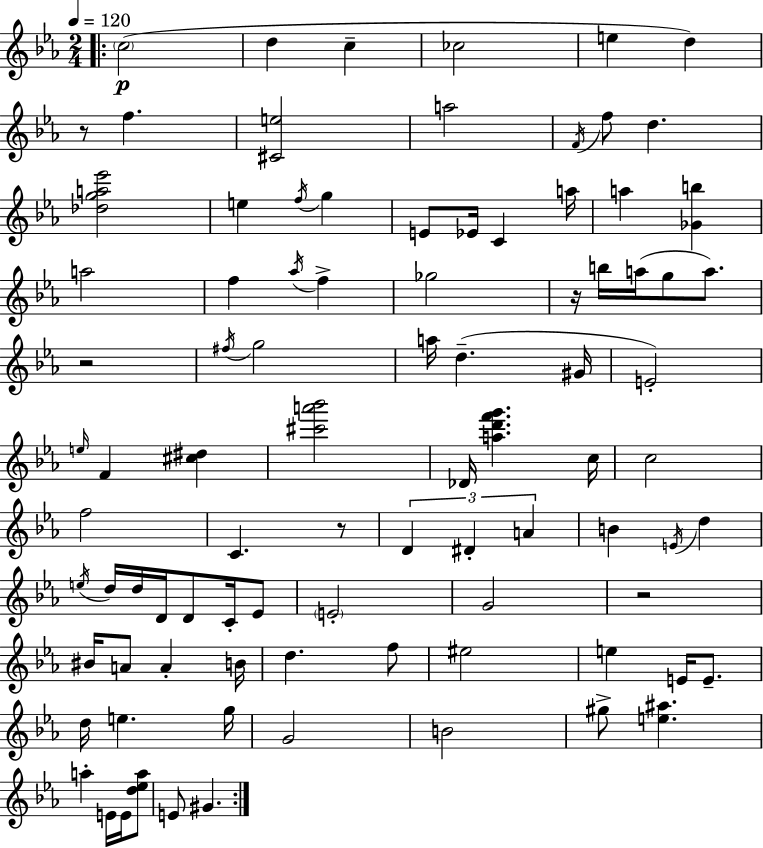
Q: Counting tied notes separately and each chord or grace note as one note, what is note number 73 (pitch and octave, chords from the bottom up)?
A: D5